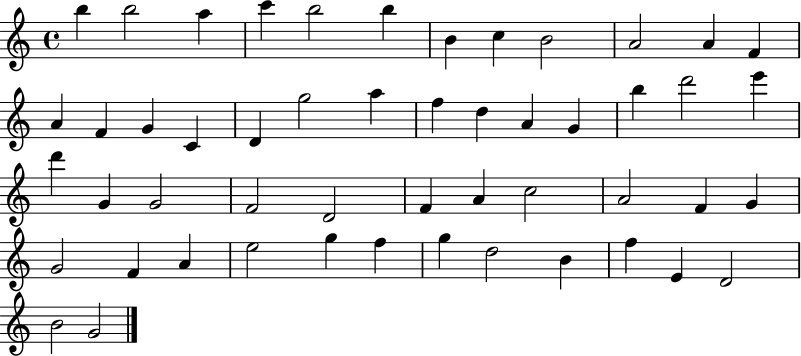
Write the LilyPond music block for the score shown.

{
  \clef treble
  \time 4/4
  \defaultTimeSignature
  \key c \major
  b''4 b''2 a''4 | c'''4 b''2 b''4 | b'4 c''4 b'2 | a'2 a'4 f'4 | \break a'4 f'4 g'4 c'4 | d'4 g''2 a''4 | f''4 d''4 a'4 g'4 | b''4 d'''2 e'''4 | \break d'''4 g'4 g'2 | f'2 d'2 | f'4 a'4 c''2 | a'2 f'4 g'4 | \break g'2 f'4 a'4 | e''2 g''4 f''4 | g''4 d''2 b'4 | f''4 e'4 d'2 | \break b'2 g'2 | \bar "|."
}